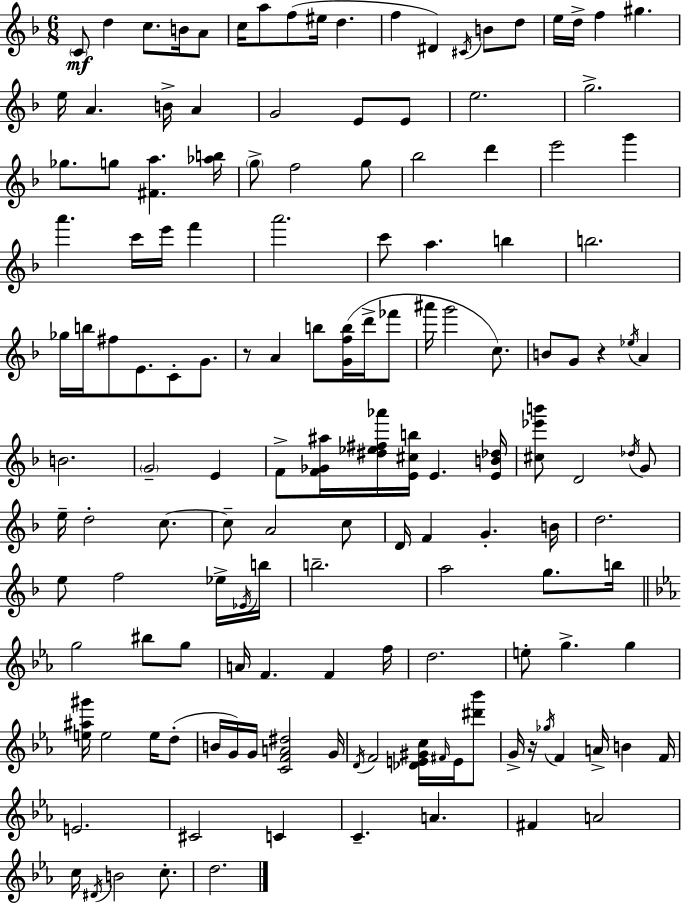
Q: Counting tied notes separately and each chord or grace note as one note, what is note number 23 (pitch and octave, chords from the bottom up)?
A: A4